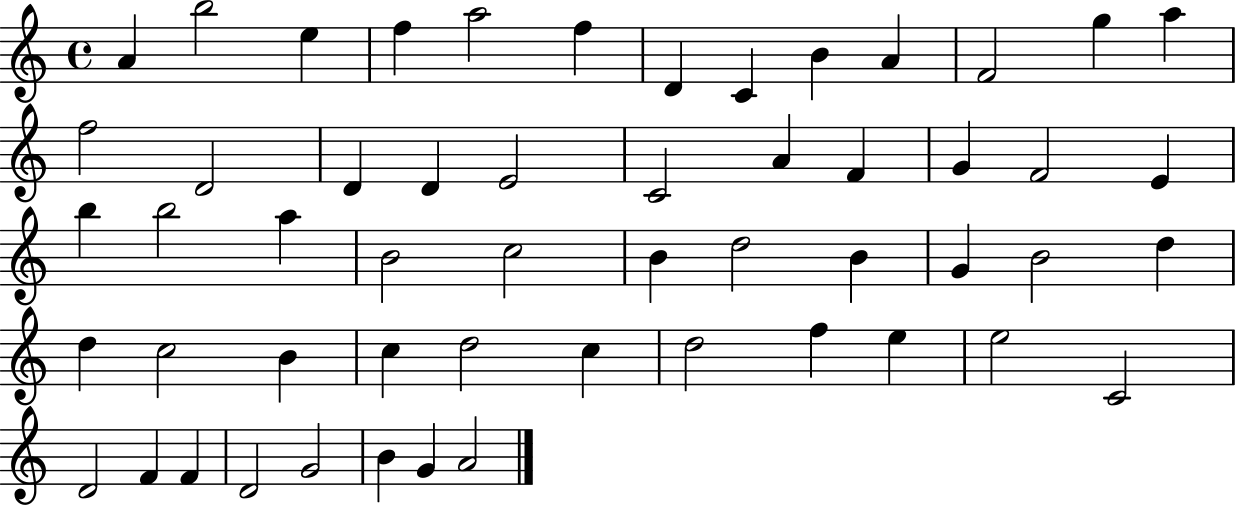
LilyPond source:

{
  \clef treble
  \time 4/4
  \defaultTimeSignature
  \key c \major
  a'4 b''2 e''4 | f''4 a''2 f''4 | d'4 c'4 b'4 a'4 | f'2 g''4 a''4 | \break f''2 d'2 | d'4 d'4 e'2 | c'2 a'4 f'4 | g'4 f'2 e'4 | \break b''4 b''2 a''4 | b'2 c''2 | b'4 d''2 b'4 | g'4 b'2 d''4 | \break d''4 c''2 b'4 | c''4 d''2 c''4 | d''2 f''4 e''4 | e''2 c'2 | \break d'2 f'4 f'4 | d'2 g'2 | b'4 g'4 a'2 | \bar "|."
}